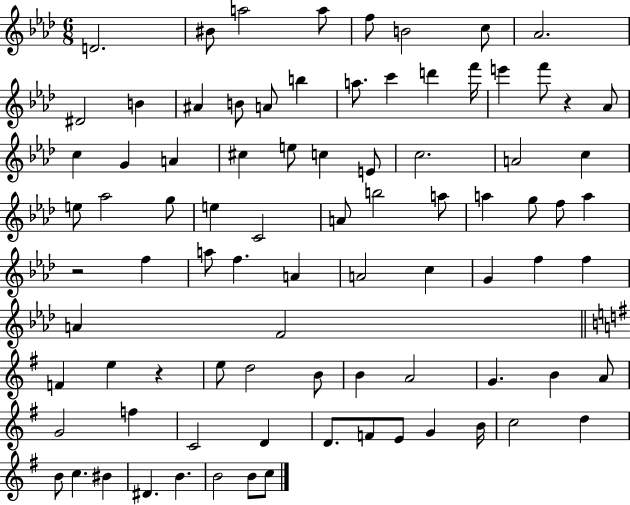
{
  \clef treble
  \numericTimeSignature
  \time 6/8
  \key aes \major
  d'2. | bis'8 a''2 a''8 | f''8 b'2 c''8 | aes'2. | \break dis'2 b'4 | ais'4 b'8 a'8 b''4 | a''8. c'''4 d'''4 f'''16 | e'''4 f'''8 r4 aes'8 | \break c''4 g'4 a'4 | cis''4 e''8 c''4 e'8 | c''2. | a'2 c''4 | \break e''8 aes''2 g''8 | e''4 c'2 | a'8 b''2 a''8 | a''4 g''8 f''8 a''4 | \break r2 f''4 | a''8 f''4. a'4 | a'2 c''4 | g'4 f''4 f''4 | \break a'4 f'2 | \bar "||" \break \key g \major f'4 e''4 r4 | e''8 d''2 b'8 | b'4 a'2 | g'4. b'4 a'8 | \break g'2 f''4 | c'2 d'4 | d'8. f'8 e'8 g'4 b'16 | c''2 d''4 | \break b'8 c''4. bis'4 | dis'4. b'4. | b'2 b'8 c''8 | \bar "|."
}